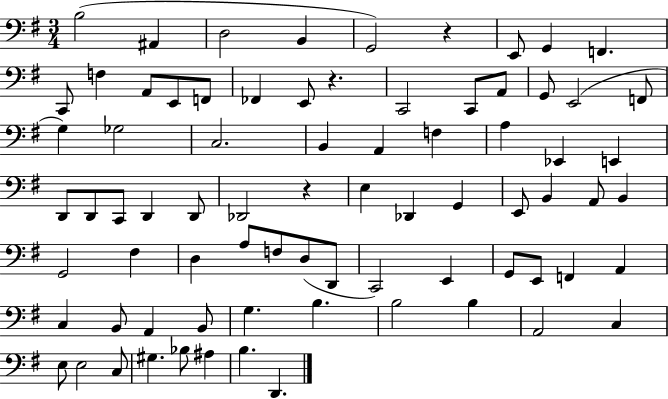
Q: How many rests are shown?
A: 3